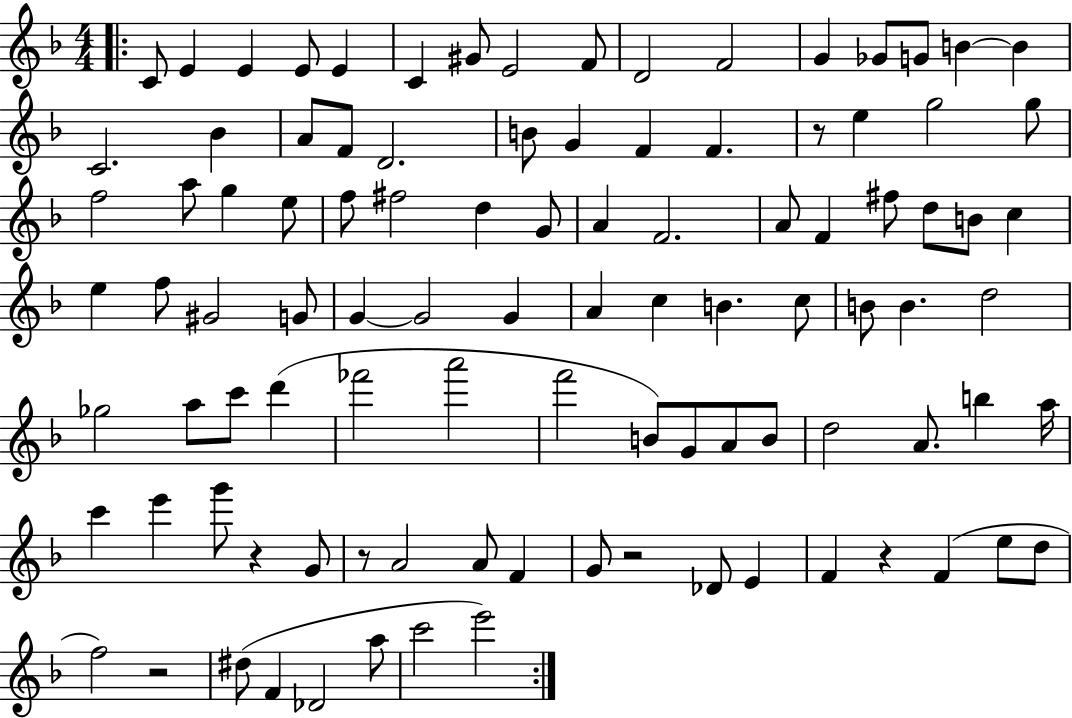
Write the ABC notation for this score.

X:1
T:
M:4/4
L:1/8
K:F
|: C E2 E2 E E2 | C2 ^G E4 F | D4 F4 | G2 _G =G =B2- =B2 |
C6 B2 | A F D6 | =B G2 F2 F3 | z e2 g4 g |
f4 a g2 e | f ^f4 d2 G | A2 F6 | A F2 ^f d =B c2 |
e2 f ^G4 =G | G2- G4 G2 | A2 c2 =B3 c | =B =B3 d4 |
_g4 a c' (d'2 | _f'4 a'4 | f'4 =B) G A =B | d4 A3/2 =b2 a/2 |
c'2 e'2 g' z2 G | z A4 A F2 | G z4 _D E2 | F2 z2 (F2 e d |
f4) z4 | (^d F2 _D4 a | c'4 e'4) :|